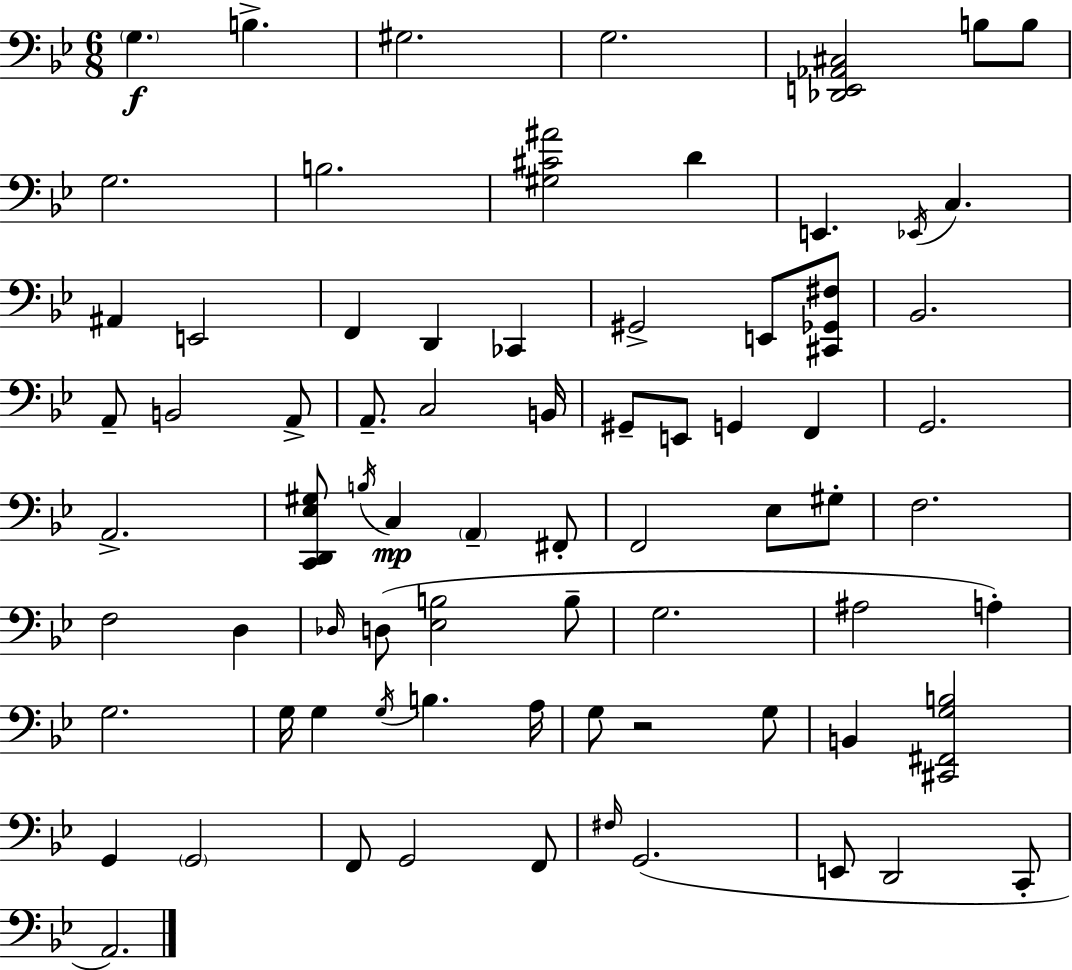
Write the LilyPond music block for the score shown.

{
  \clef bass
  \numericTimeSignature
  \time 6/8
  \key bes \major
  \parenthesize g4.\f b4.-> | gis2. | g2. | <des, e, aes, cis>2 b8 b8 | \break g2. | b2. | <gis cis' ais'>2 d'4 | e,4. \acciaccatura { ees,16 } c4. | \break ais,4 e,2 | f,4 d,4 ces,4 | gis,2-> e,8 <cis, ges, fis>8 | bes,2. | \break a,8-- b,2 a,8-> | a,8.-- c2 b,16 | gis,8-- e,8 g,4 f,4 | g,2. | \break a,2.-> | <c, d, ees gis>8 \acciaccatura { b16 } c4\mp \parenthesize a,4-- fis,8-. | f,2 ees8 gis8-. | f2. | \break f2 d4 | \grace { des16 } d8( <ees b>2 b8-- | g2. | ais2 a4-.) | \break g2. | g16 g4 \acciaccatura { g16 } b4. a16 | g8 r2 g8 | b,4 <cis, fis, g b>2 | \break g,4 \parenthesize g,2 | f,8 g,2 f,8 | \grace { fis16 } g,2.( | e,8 d,2 c,8-. | \break a,2.) | \bar "|."
}